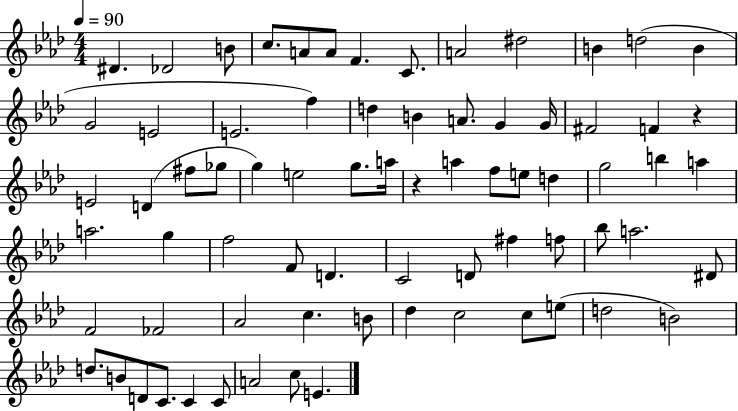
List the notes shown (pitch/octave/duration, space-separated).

D#4/q. Db4/h B4/e C5/e. A4/e A4/e F4/q. C4/e. A4/h D#5/h B4/q D5/h B4/q G4/h E4/h E4/h. F5/q D5/q B4/q A4/e. G4/q G4/s F#4/h F4/q R/q E4/h D4/q F#5/e Gb5/e G5/q E5/h G5/e. A5/s R/q A5/q F5/e E5/e D5/q G5/h B5/q A5/q A5/h. G5/q F5/h F4/e D4/q. C4/h D4/e F#5/q F5/e Bb5/e A5/h. D#4/e F4/h Fb4/h Ab4/h C5/q. B4/e Db5/q C5/h C5/e E5/e D5/h B4/h D5/e. B4/e D4/e C4/e. C4/q C4/e A4/h C5/e E4/q.